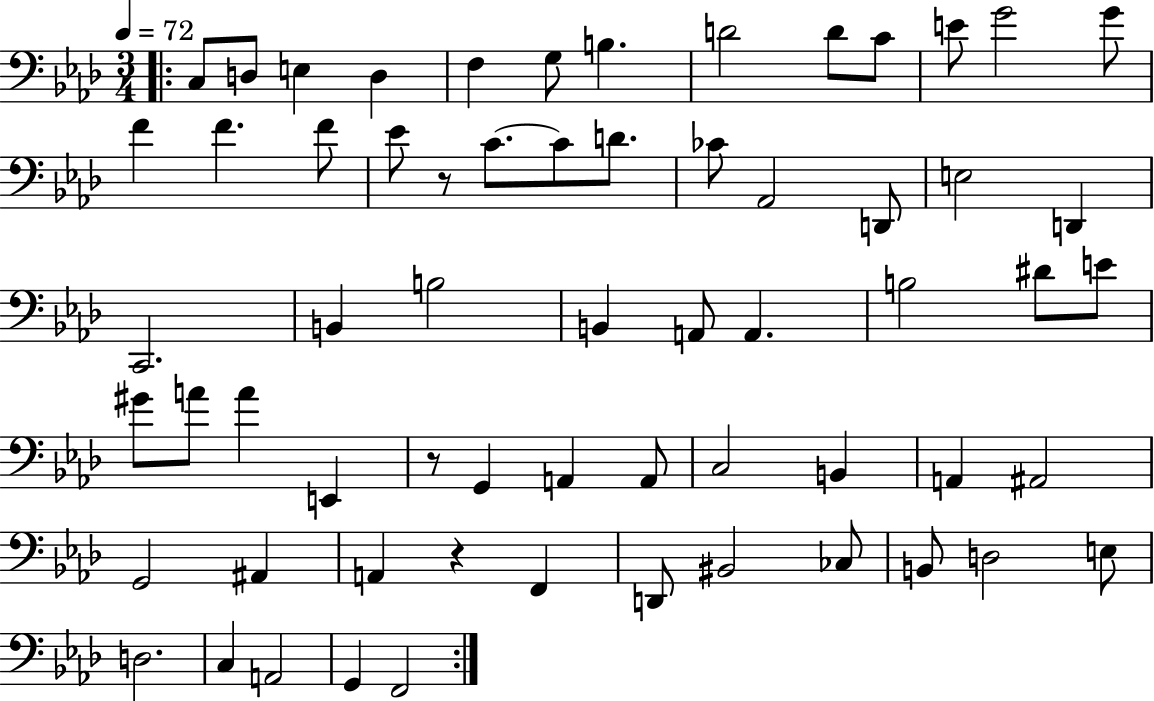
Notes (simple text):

C3/e D3/e E3/q D3/q F3/q G3/e B3/q. D4/h D4/e C4/e E4/e G4/h G4/e F4/q F4/q. F4/e Eb4/e R/e C4/e. C4/e D4/e. Cb4/e Ab2/h D2/e E3/h D2/q C2/h. B2/q B3/h B2/q A2/e A2/q. B3/h D#4/e E4/e G#4/e A4/e A4/q E2/q R/e G2/q A2/q A2/e C3/h B2/q A2/q A#2/h G2/h A#2/q A2/q R/q F2/q D2/e B#2/h Cb3/e B2/e D3/h E3/e D3/h. C3/q A2/h G2/q F2/h